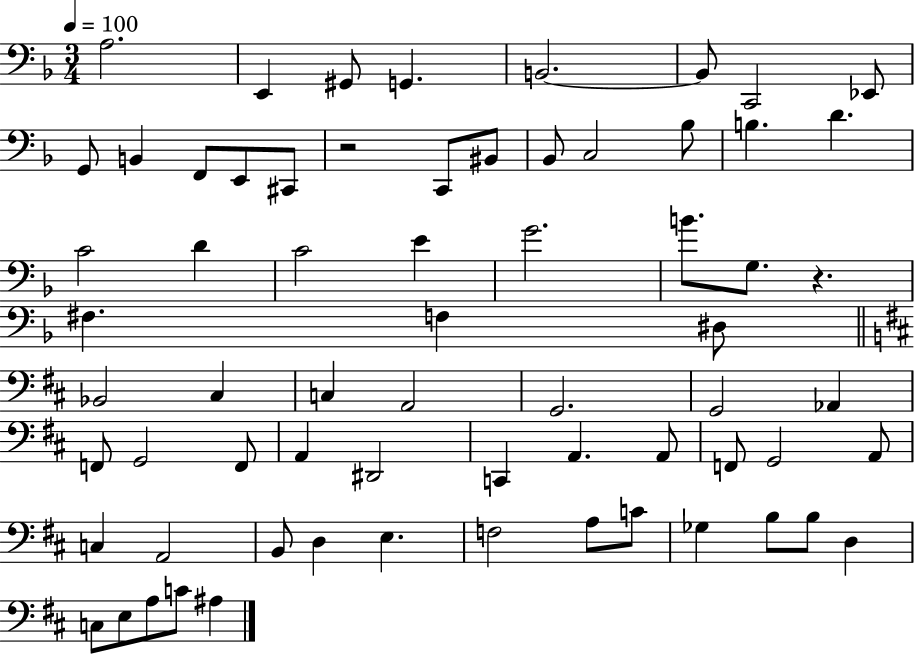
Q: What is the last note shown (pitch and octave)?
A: A#3